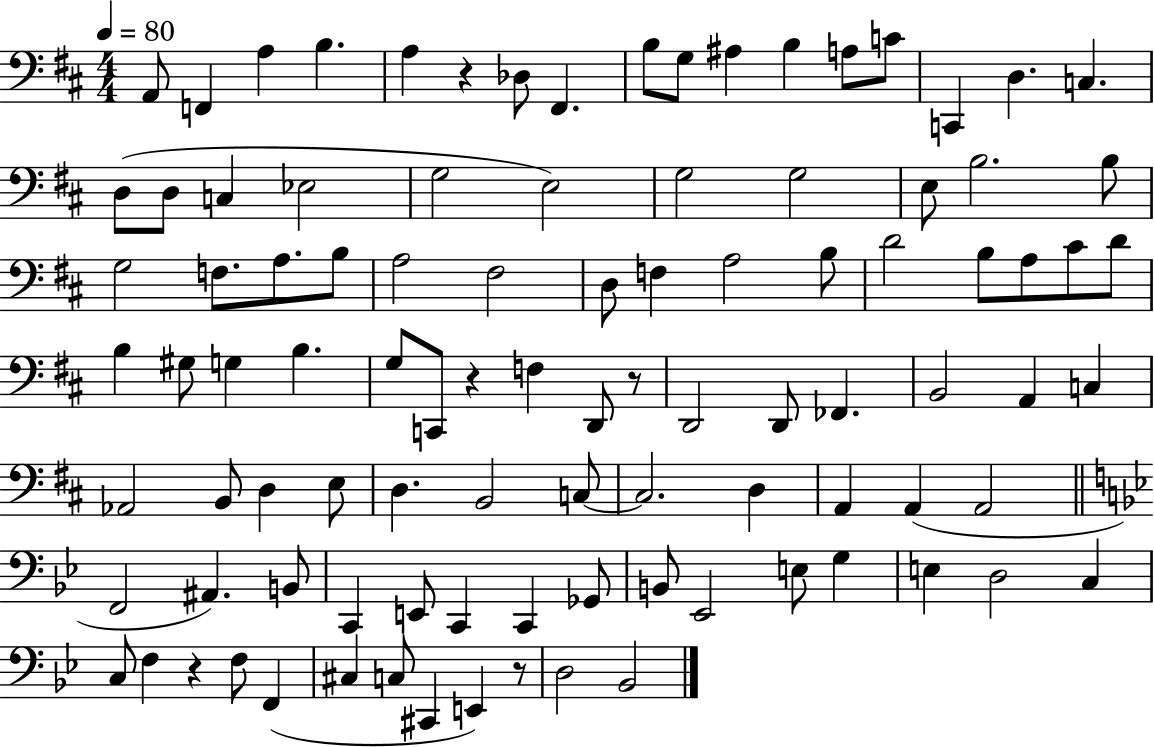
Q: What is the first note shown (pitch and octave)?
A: A2